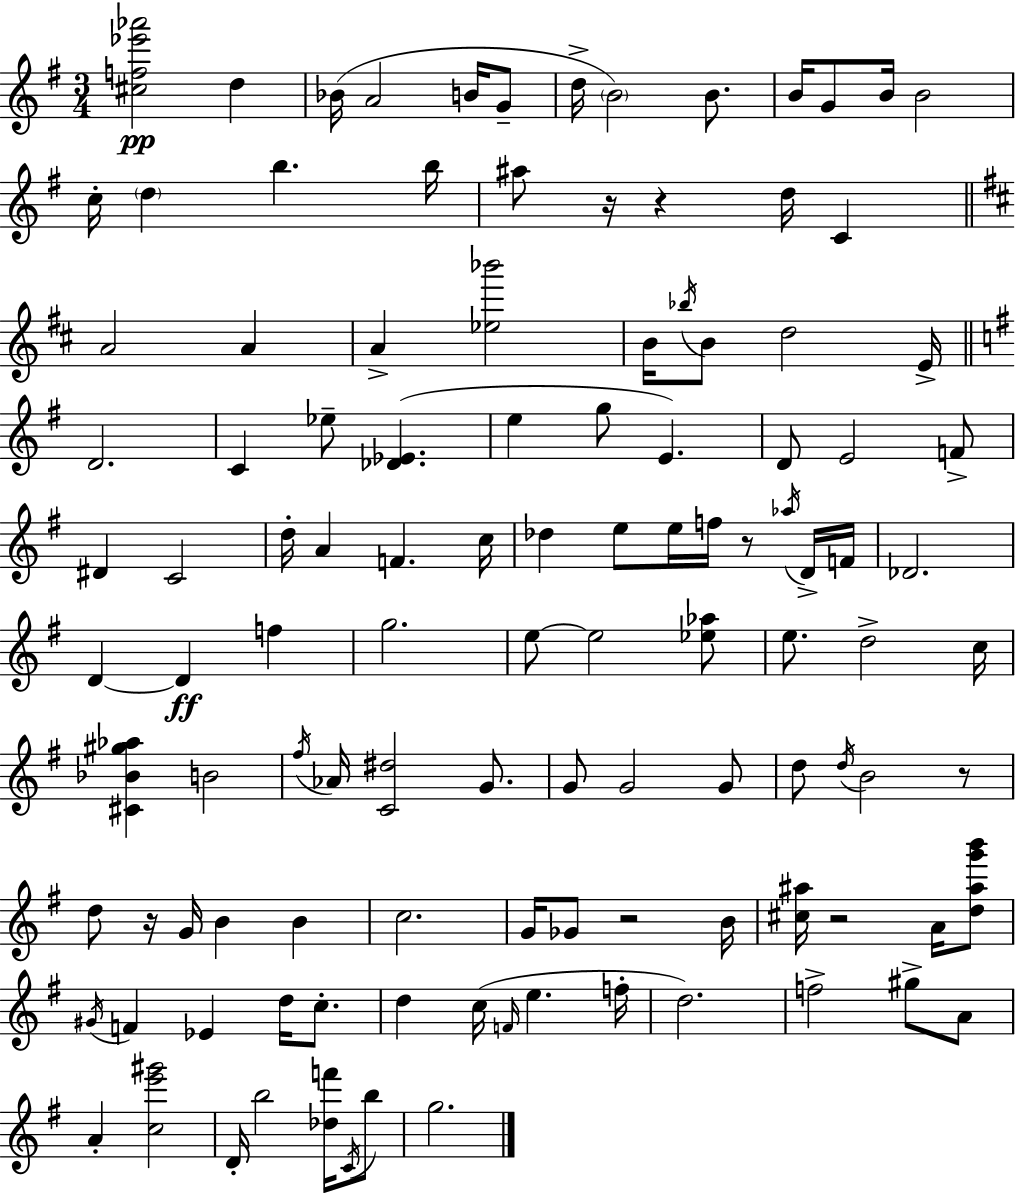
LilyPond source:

{
  \clef treble
  \numericTimeSignature
  \time 3/4
  \key e \minor
  <cis'' f'' ees''' aes'''>2\pp d''4 | bes'16( a'2 b'16 g'8-- | d''16-> \parenthesize b'2) b'8. | b'16 g'8 b'16 b'2 | \break c''16-. \parenthesize d''4 b''4. b''16 | ais''8 r16 r4 d''16 c'4 | \bar "||" \break \key b \minor a'2 a'4 | a'4-> <ees'' bes'''>2 | b'16 \acciaccatura { bes''16 } b'8 d''2 e'16-> | \bar "||" \break \key e \minor d'2. | c'4 ees''8-- <des' ees'>4.( | e''4 g''8 e'4.) | d'8 e'2 f'8-> | \break dis'4 c'2 | d''16-. a'4 f'4. c''16 | des''4 e''8 e''16 f''16 r8 \acciaccatura { aes''16 } d'16-> f'16 | des'2. | \break d'4~ d'4\ff f''4 | g''2. | e''8~ e''2 <ees'' aes''>8 | e''8. d''2-> c''16 | \break <cis' bes' gis'' aes''>4 b'2 | \acciaccatura { fis''16 } aes'16 <c' dis''>2 g'8. | g'8 g'2 g'8 | d''8 \acciaccatura { d''16 } b'2 r8 | \break d''8 r16 g'16 b'4 b'4 | c''2. | g'16 ges'8 r2 b'16 | <cis'' ais''>16 r2 a'16 <d'' ais'' g''' b'''>8 | \break \acciaccatura { gis'16 } f'4 ees'4 d''16 c''8.-. | d''4 c''16( \grace { f'16 } e''4. f''16-. | d''2.) | f''2-> gis''8-> a'8 | \break a'4-. <c'' e''' gis'''>2 | d'16-. b''2 <des'' f'''>16 \acciaccatura { c'16 } b''8 | g''2. | \bar "|."
}